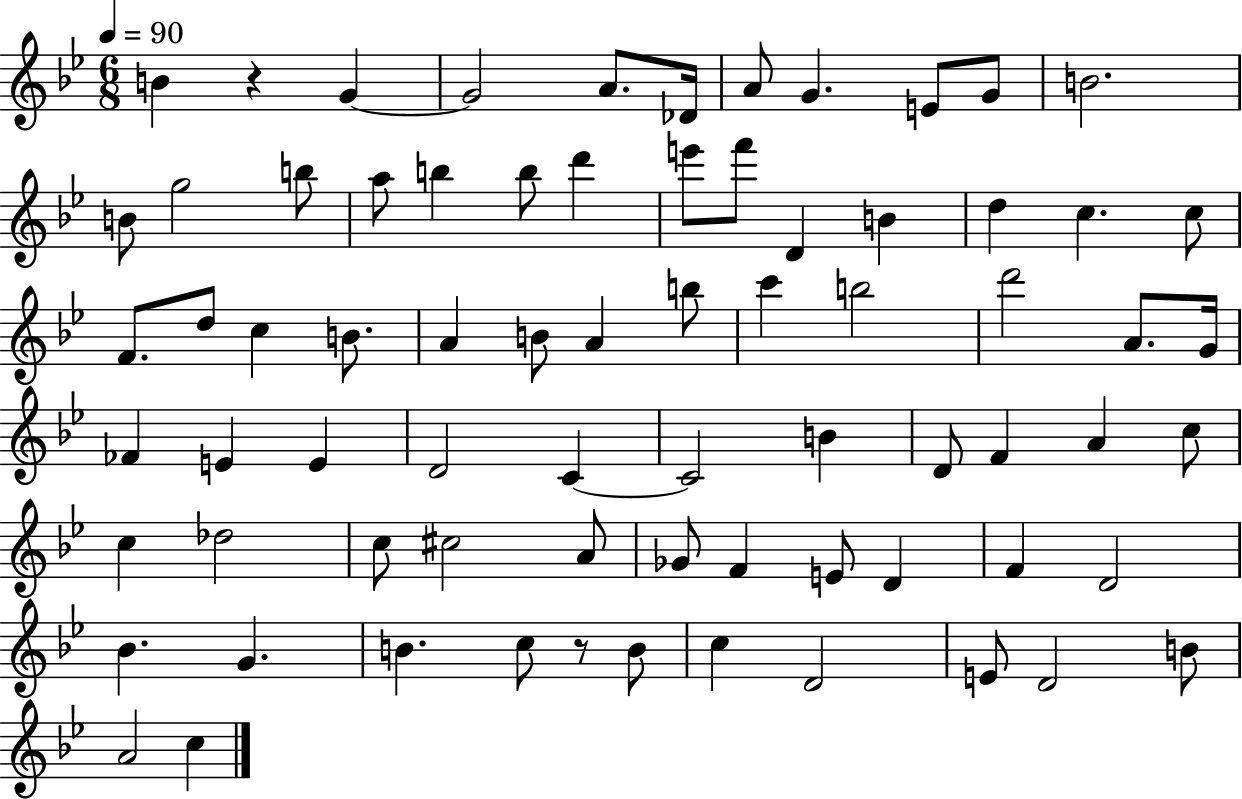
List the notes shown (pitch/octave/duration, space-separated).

B4/q R/q G4/q G4/h A4/e. Db4/s A4/e G4/q. E4/e G4/e B4/h. B4/e G5/h B5/e A5/e B5/q B5/e D6/q E6/e F6/e D4/q B4/q D5/q C5/q. C5/e F4/e. D5/e C5/q B4/e. A4/q B4/e A4/q B5/e C6/q B5/h D6/h A4/e. G4/s Fb4/q E4/q E4/q D4/h C4/q C4/h B4/q D4/e F4/q A4/q C5/e C5/q Db5/h C5/e C#5/h A4/e Gb4/e F4/q E4/e D4/q F4/q D4/h Bb4/q. G4/q. B4/q. C5/e R/e B4/e C5/q D4/h E4/e D4/h B4/e A4/h C5/q